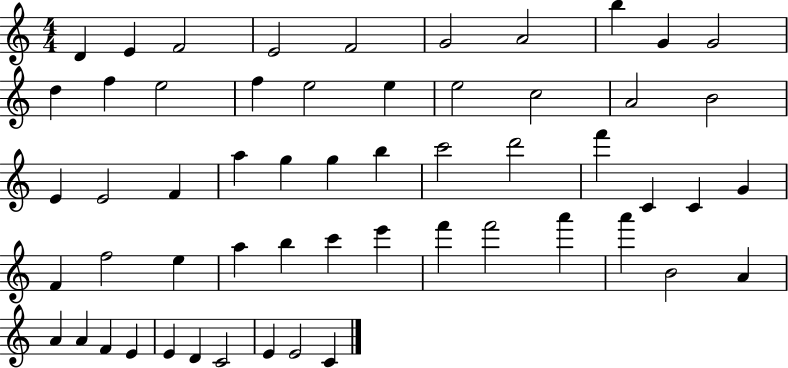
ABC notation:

X:1
T:
M:4/4
L:1/8
K:C
D2 E2 F4 | E4 F4 | G4 A4 | b2 G2 G4 |
d2 f2 e4 | f2 e4 e2 | e4 c4 | A4 B4 |
E2 E4 F2 | a2 g2 g2 b2 | c'4 d'4 | f'2 C2 C2 G2 |
F2 f4 e2 | a2 b2 c'2 e'2 | f'2 f'4 a'2 | a'2 B4 A2 |
A2 A2 F2 E2 | E2 D2 C4 | E2 E4 C2 |]